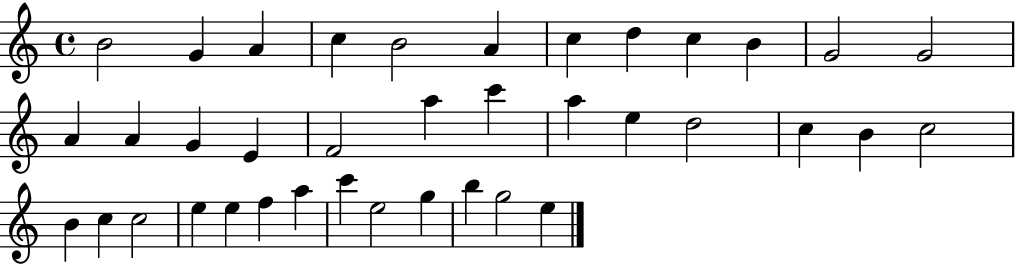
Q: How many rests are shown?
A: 0